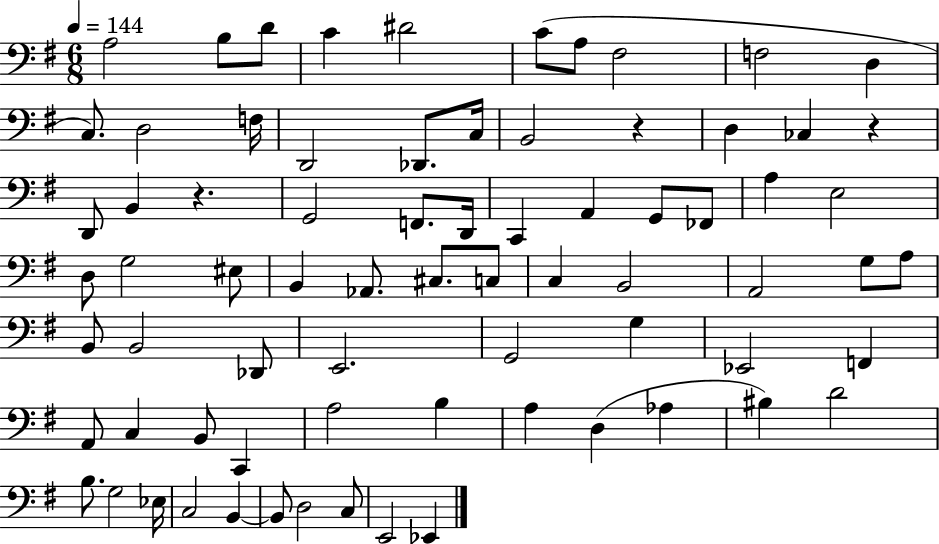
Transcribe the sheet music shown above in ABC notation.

X:1
T:
M:6/8
L:1/8
Q:1/4=144
K:G clef=bass
A,4 B, D | C2 ^D4 | (C A, F,4 | =F,4 D,2 |
C,3/2) D,4 =F,/2 | D,,4 _D,,3/2 C,/2 | B,,4 z2 | D,2 _C,2 z2 |
D,, B,,2 z3 | G,,4 =F,,3/2 D,,/2 | C,,2 A,,2 G,, _F,, | A,2 E,4 |
D, G,4 ^E, | B,,2 _A,,3/2 ^C,3/2 =C, | C,2 B,,4 | A,,4 G, A, |
B,, B,,4 _D,, | E,,6 | G,,4 G,2 | _E,,4 =F,,2 |
A,, C,2 B,, C,,2 | A,4 B,2 | A,2 (D,2 _A,2 | ^B,2) D4 |
B,3/2 G,4 _E,/2 | C,4 B,,2- | B,, D,4 C, | E,,4 _E,,2 |]